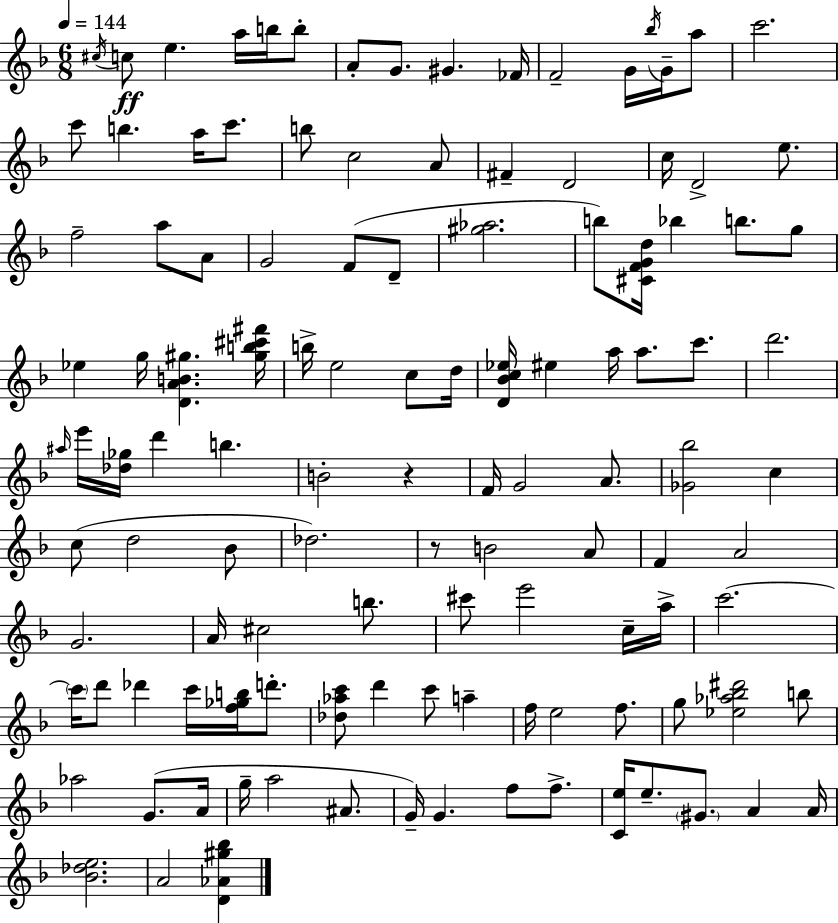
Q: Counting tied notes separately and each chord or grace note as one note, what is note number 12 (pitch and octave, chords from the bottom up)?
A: G4